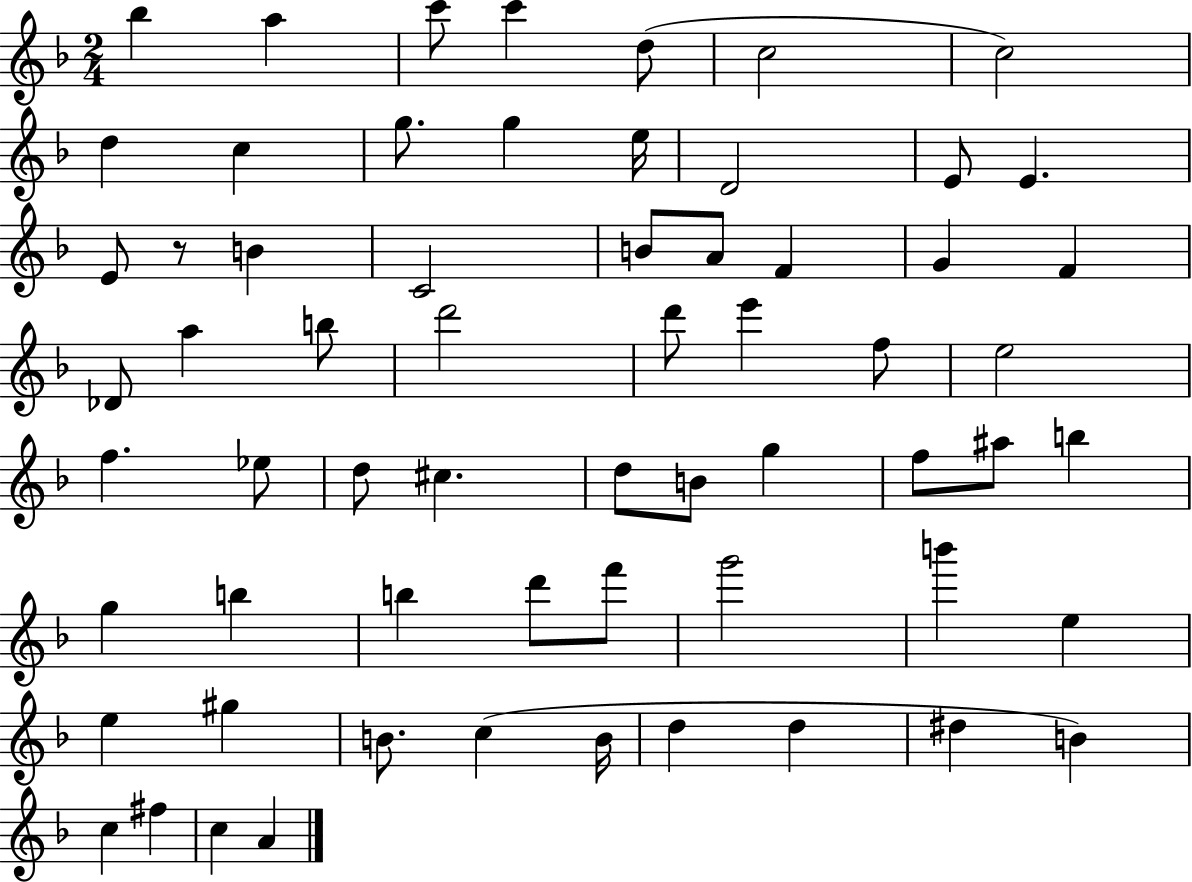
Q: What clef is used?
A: treble